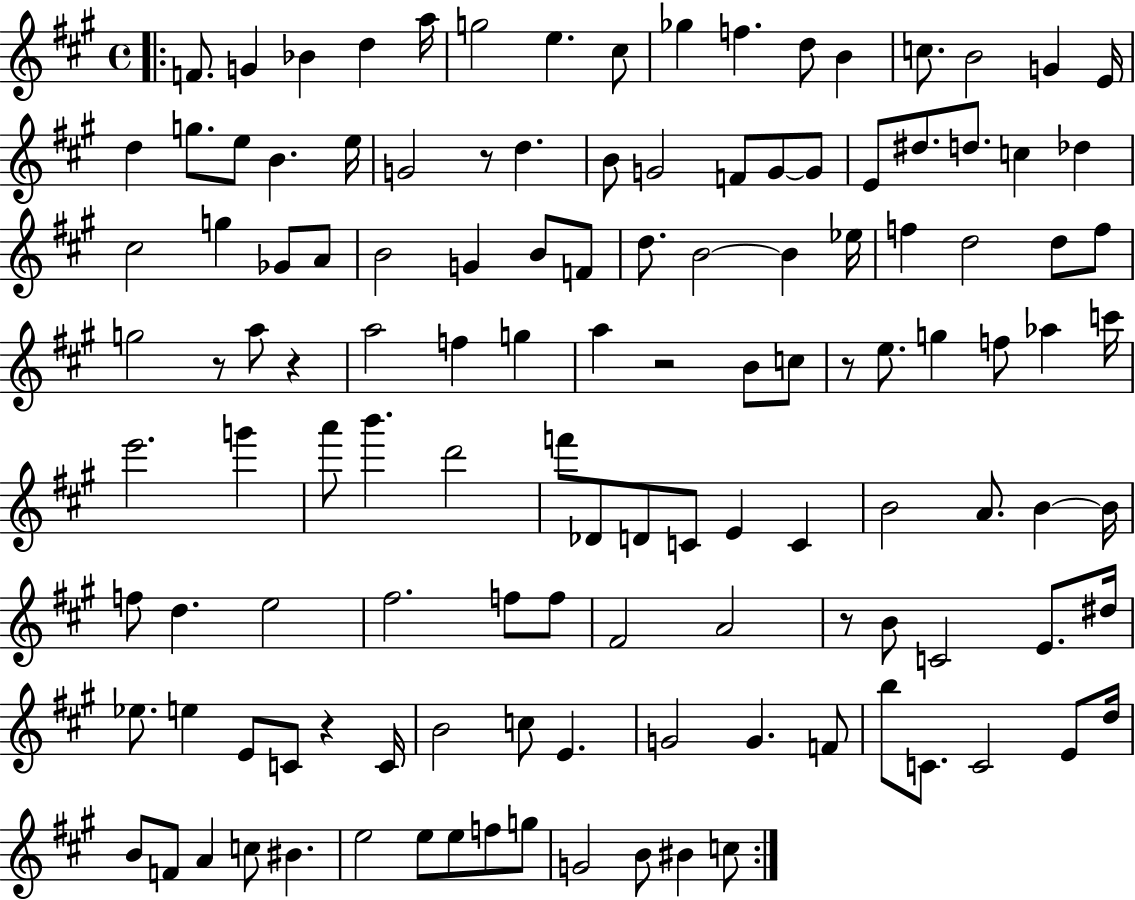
X:1
T:
M:C
L:1/8
K:A
|: =F3/2 =G2 _B2 d2 a/2 | =g4 e3 c | _g2 =f3 d B2 | =c3/2 B4 =G2 E/2 |
d2 =g3/2 e B3 e/2 | =G4 z d3 | B =G4 =F =G- =G | E ^d3/2 =d3/2 =c2 _d2 |
c4 =g2 _G A | B4 =G2 B =F | d3/2 B4- B2 _e/2 | =f2 d4 d =f |
=g4 z a z2 | a4 =f2 =g2 | a2 z4 B =c | z e3/2 =g2 =f _a2 =c'/2 |
e'6 =g'2 | a' b'3 d'4 | =f' _D =D =C E2 =C2 | B4 A3/2 B2- B/2 |
=f d3 e4 | f6 =f =f | F4 A4 | z B =C4 E3/2 ^d/2 |
_e3/2 =e2 =E =C z2 =C/2 | B4 =c E3 | =G4 =G3 =F | b =C3/2 =C4 E d/2 |
B =F A2 =c ^B3 | e4 e e =f =g | =G4 B ^B2 =c :|